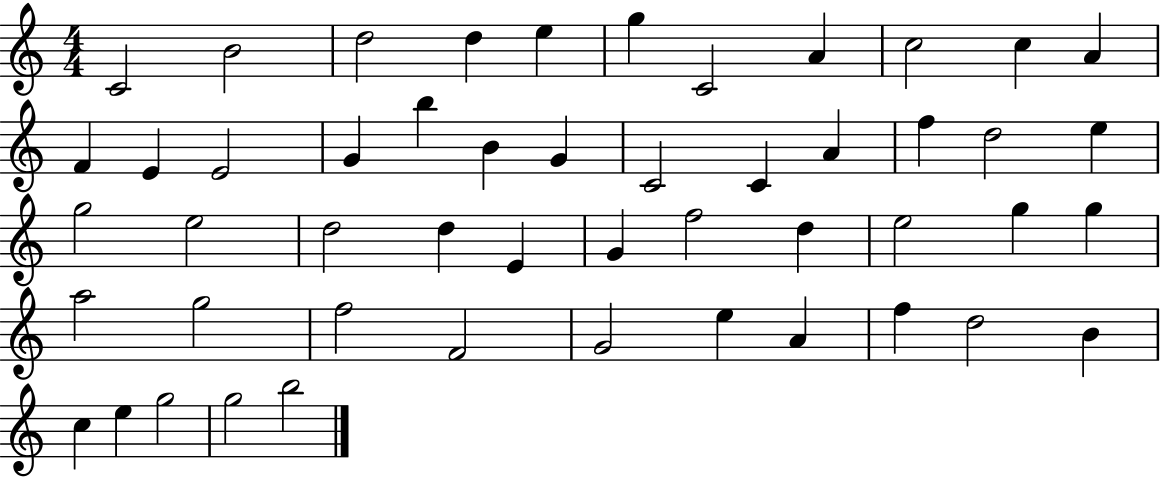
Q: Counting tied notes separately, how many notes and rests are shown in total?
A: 50